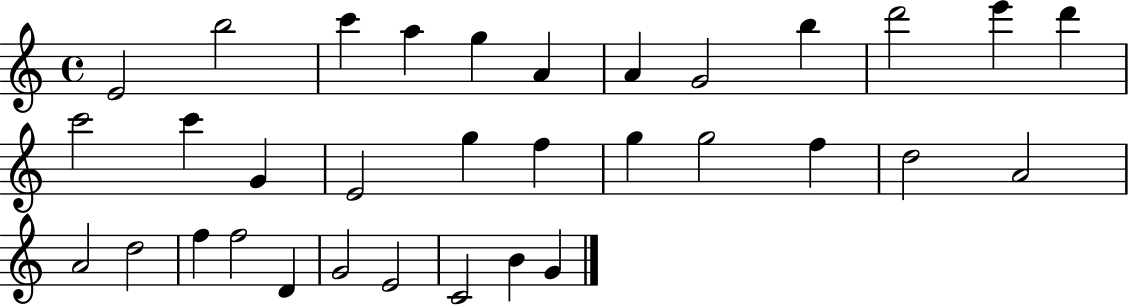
E4/h B5/h C6/q A5/q G5/q A4/q A4/q G4/h B5/q D6/h E6/q D6/q C6/h C6/q G4/q E4/h G5/q F5/q G5/q G5/h F5/q D5/h A4/h A4/h D5/h F5/q F5/h D4/q G4/h E4/h C4/h B4/q G4/q